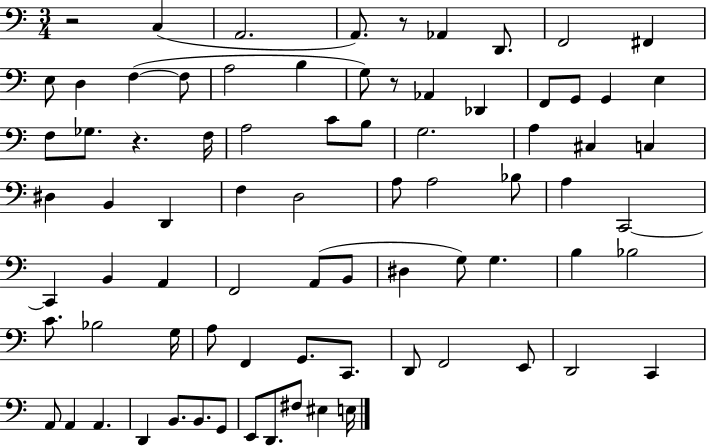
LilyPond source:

{
  \clef bass
  \numericTimeSignature
  \time 3/4
  \key c \major
  r2 c4( | a,2. | a,8.) r8 aes,4 d,8. | f,2 fis,4 | \break e8 d4 f4~( f8 | a2 b4 | g8) r8 aes,4 des,4 | f,8 g,8 g,4 e4 | \break f8 ges8. r4. f16 | a2 c'8 b8 | g2. | a4 cis4 c4 | \break dis4 b,4 d,4 | f4 d2 | a8 a2 bes8 | a4 c,2~ | \break c,4 b,4 a,4 | f,2 a,8( b,8 | dis4 g8) g4. | b4 bes2 | \break c'8. bes2 g16 | a8 f,4 g,8. c,8. | d,8 f,2 e,8 | d,2 c,4 | \break a,8 a,4 a,4. | d,4 b,8. b,8. g,8 | e,8 d,8. fis8 eis4 e16 | \bar "|."
}